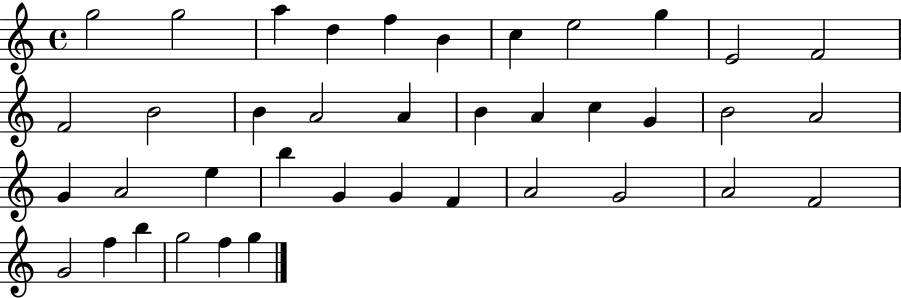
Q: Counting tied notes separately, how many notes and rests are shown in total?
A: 39